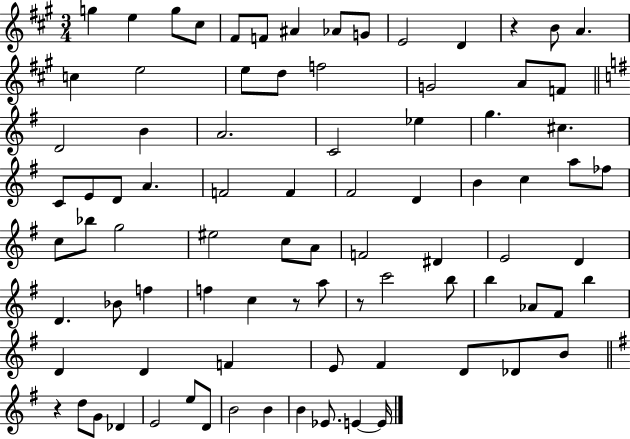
G5/q E5/q G5/e C#5/e F#4/e F4/e A#4/q Ab4/e G4/e E4/h D4/q R/q B4/e A4/q. C5/q E5/h E5/e D5/e F5/h G4/h A4/e F4/e D4/h B4/q A4/h. C4/h Eb5/q G5/q. C#5/q. C4/e E4/e D4/e A4/q. F4/h F4/q F#4/h D4/q B4/q C5/q A5/e Fb5/e C5/e Bb5/e G5/h E#5/h C5/e A4/e F4/h D#4/q E4/h D4/q D4/q. Bb4/e F5/q F5/q C5/q R/e A5/e R/e C6/h B5/e B5/q Ab4/e F#4/e B5/q D4/q D4/q F4/q E4/e F#4/q D4/e Db4/e B4/e R/q D5/e G4/e Db4/q E4/h E5/e D4/e B4/h B4/q B4/q Eb4/e. E4/q E4/s